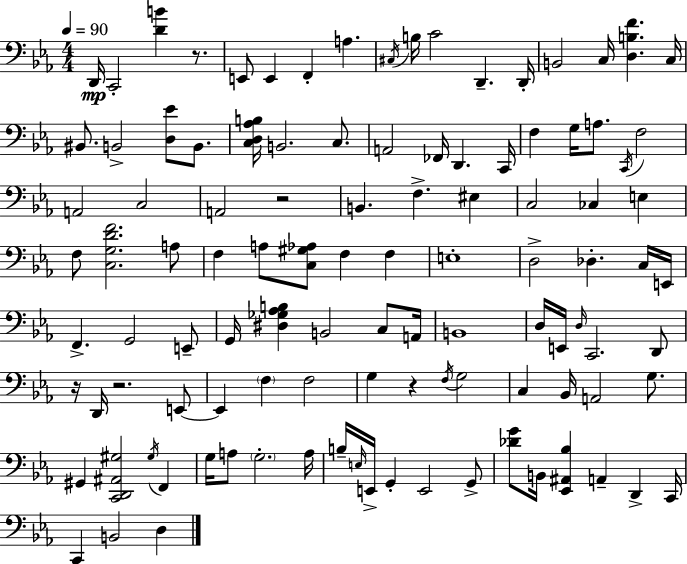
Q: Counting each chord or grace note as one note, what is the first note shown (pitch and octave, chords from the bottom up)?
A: D2